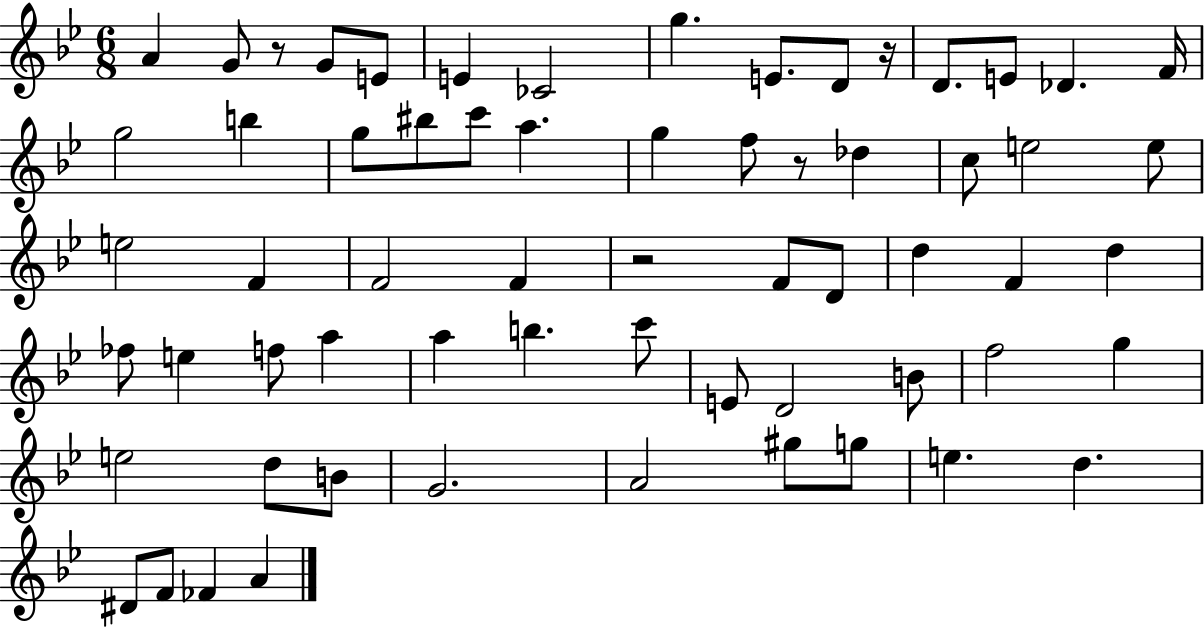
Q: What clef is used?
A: treble